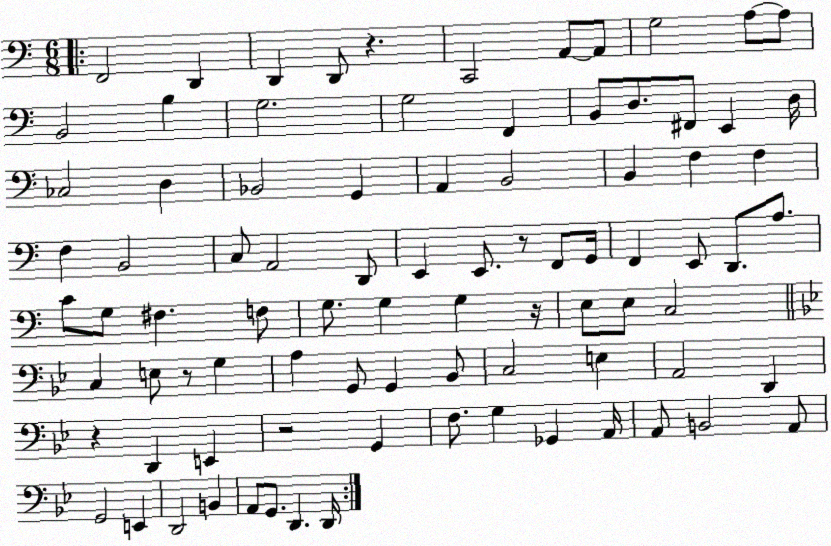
X:1
T:
M:6/8
L:1/8
K:C clef=bass
|: F,,4 D,,2 | D,,2 D,, z3 | C,,4 A,,- A,, | G,4 A,- A, |
B,,4 B,2 | G,6 | G,4 F,,2 | B,, D,3/2 ^F,, E,,2 D,/2 |
_C,4 D,2 | _B,,4 G,,2 | A,,2 B,,4 | B,,2 F,2 F,2 |
F,2 B,,4 | C, A,,4 D,, | E,,2 E,,3/2 z F,, G,,/2 | F,,2 E,, D,,3/2 A,3/2 |
C G, ^F,3 =F, | G,3/2 G,2 G,2 z/2 | E, E, C,4 ||
K:Bb clef=bass
C,2 =E, z G,2 | A,2 G,, G,,2 B,, | C,4 =E,2 | A,,4 D,,2 |
z2 D,,2 =E,,2 | z4 G,,2 | F,3/2 G,2 _G,,2 A,,/2 | A,, =B,,4 A,, |
G,,4 =E,,2 | D,,4 =B,,2 | A,, G,,3/2 D,,3 D,,/2 :|